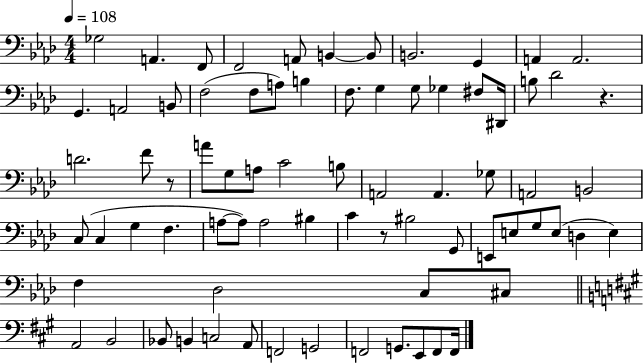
X:1
T:
M:4/4
L:1/8
Q:1/4=108
K:Ab clef=bass
_G,4 =A,,3 F,, | F,,4 =A,, =B,,2- =B,, | =B,,6 G,,2 | =A,,2 =A,,6 |
G,,3 =A,,4 =B,, | (F,4 F, =A,) =B,2 | F,3/2 G,2 G, _G,2 ^F, ^D,,/2 | =B, D4 z3 |
=D6 F z | =A G, =A, C4 =B, | =A,,4 =A,,3 _G, | =A,,4 =B,,4 |
(C, C,2 G,2 F,3 | =A,- =A,) =A,4 ^B,2 | C2 z ^B,4 G,, | =E,, =E, G, (=E, =D,2 =E,2) |
F,2 D,4 C, ^C, ||
K:A clef=bass
A,,4 B,,4 | _B,, =B,,2 =C,4 A,, | =F,,4 =G,,4 | =F,,4 =G,,3/2 E,, =F,, =F,,/2 |]